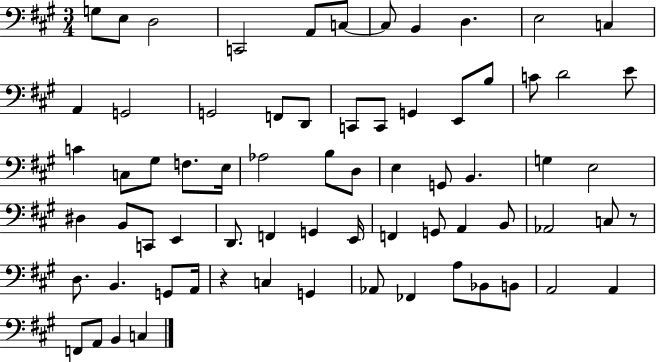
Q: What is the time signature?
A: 3/4